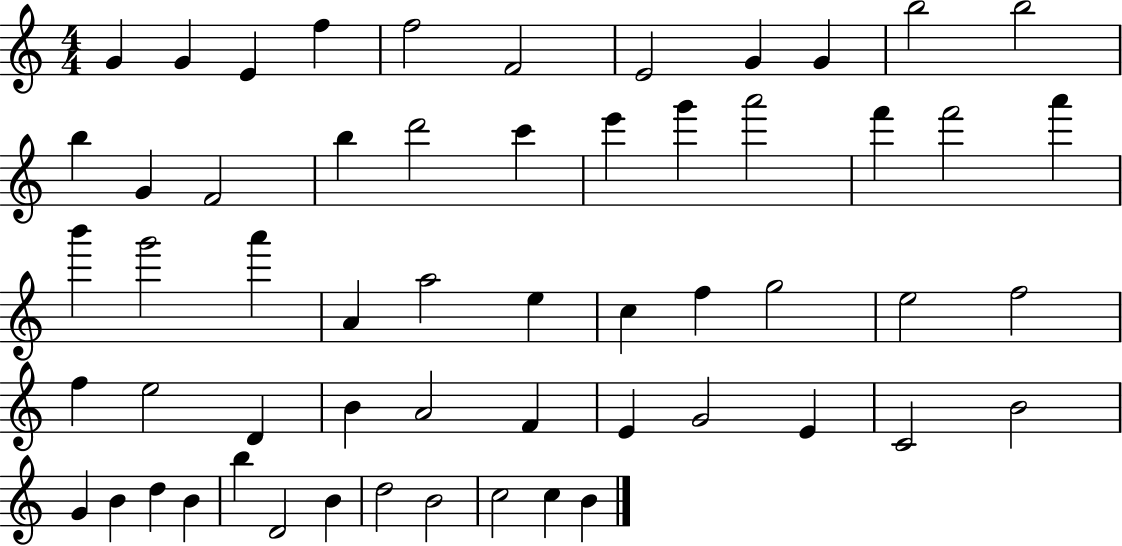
G4/q G4/q E4/q F5/q F5/h F4/h E4/h G4/q G4/q B5/h B5/h B5/q G4/q F4/h B5/q D6/h C6/q E6/q G6/q A6/h F6/q F6/h A6/q B6/q G6/h A6/q A4/q A5/h E5/q C5/q F5/q G5/h E5/h F5/h F5/q E5/h D4/q B4/q A4/h F4/q E4/q G4/h E4/q C4/h B4/h G4/q B4/q D5/q B4/q B5/q D4/h B4/q D5/h B4/h C5/h C5/q B4/q